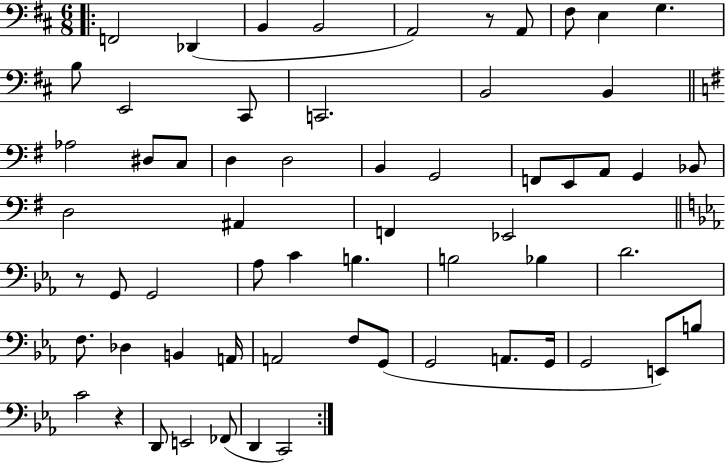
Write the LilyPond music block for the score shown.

{
  \clef bass
  \numericTimeSignature
  \time 6/8
  \key d \major
  \repeat volta 2 { \bar ".|:" f,2 des,4( | b,4 b,2 | a,2) r8 a,8 | fis8 e4 g4. | \break b8 e,2 cis,8 | c,2. | b,2 b,4 | \bar "||" \break \key g \major aes2 dis8 c8 | d4 d2 | b,4 g,2 | f,8 e,8 a,8 g,4 bes,8 | \break d2 ais,4 | f,4 ees,2 | \bar "||" \break \key c \minor r8 g,8 g,2 | aes8 c'4 b4. | b2 bes4 | d'2. | \break f8. des4 b,4 a,16 | a,2 f8 g,8( | g,2 a,8. g,16 | g,2 e,8) b8 | \break c'2 r4 | d,8 e,2 fes,8( | d,4 c,2) | }
}